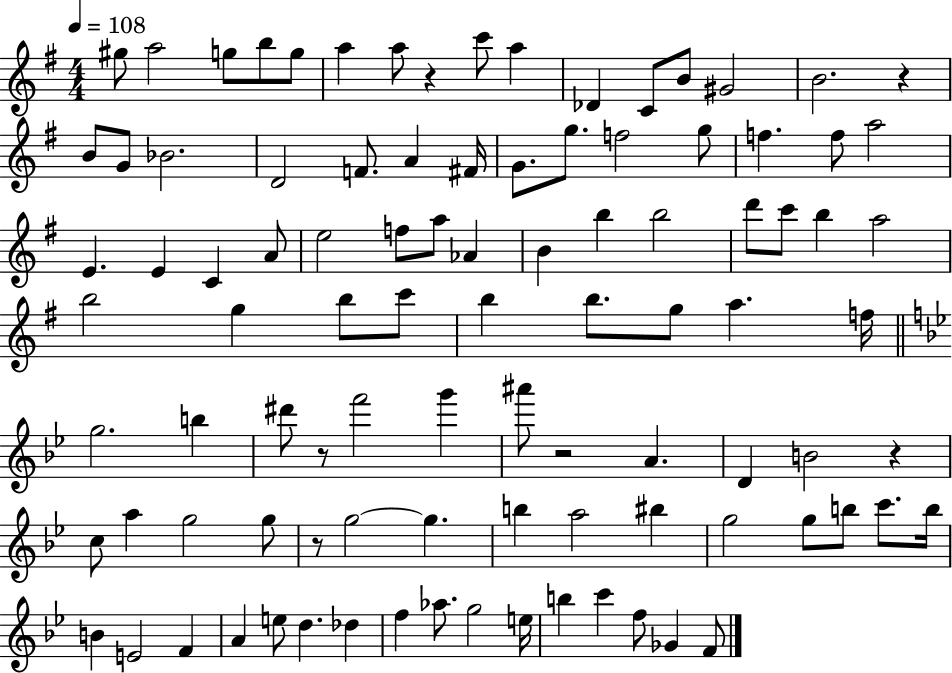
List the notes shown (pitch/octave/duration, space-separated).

G#5/e A5/h G5/e B5/e G5/e A5/q A5/e R/q C6/e A5/q Db4/q C4/e B4/e G#4/h B4/h. R/q B4/e G4/e Bb4/h. D4/h F4/e. A4/q F#4/s G4/e. G5/e. F5/h G5/e F5/q. F5/e A5/h E4/q. E4/q C4/q A4/e E5/h F5/e A5/e Ab4/q B4/q B5/q B5/h D6/e C6/e B5/q A5/h B5/h G5/q B5/e C6/e B5/q B5/e. G5/e A5/q. F5/s G5/h. B5/q D#6/e R/e F6/h G6/q A#6/e R/h A4/q. D4/q B4/h R/q C5/e A5/q G5/h G5/e R/e G5/h G5/q. B5/q A5/h B#5/q G5/h G5/e B5/e C6/e. B5/s B4/q E4/h F4/q A4/q E5/e D5/q. Db5/q F5/q Ab5/e. G5/h E5/s B5/q C6/q F5/e Gb4/q F4/e